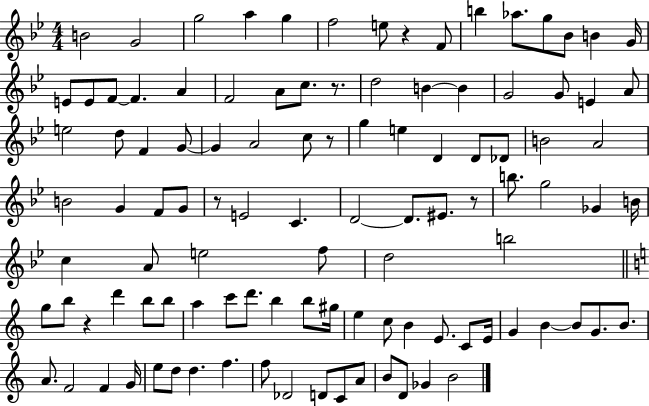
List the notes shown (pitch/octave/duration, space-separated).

B4/h G4/h G5/h A5/q G5/q F5/h E5/e R/q F4/e B5/q Ab5/e. G5/e Bb4/e B4/q G4/s E4/e E4/e F4/e F4/q. A4/q F4/h A4/e C5/e. R/e. D5/h B4/q B4/q G4/h G4/e E4/q A4/e E5/h D5/e F4/q G4/e G4/q A4/h C5/e R/e G5/q E5/q D4/q D4/e Db4/e B4/h A4/h B4/h G4/q F4/e G4/e R/e E4/h C4/q. D4/h D4/e. E#4/e. R/e B5/e. G5/h Gb4/q B4/s C5/q A4/e E5/h F5/e D5/h B5/h G5/e B5/e R/q D6/q B5/e B5/e A5/q C6/e D6/e. B5/q B5/e G#5/s E5/q C5/e B4/q E4/e. C4/e E4/s G4/q B4/q B4/e G4/e. B4/e. A4/e. F4/h F4/q G4/s E5/e D5/e D5/q. F5/q. F5/e Db4/h D4/e C4/e A4/e B4/e D4/e Gb4/q B4/h